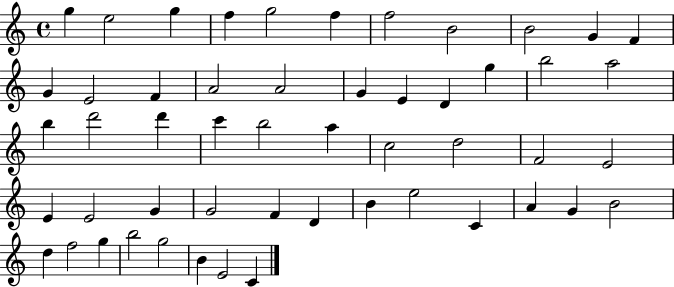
G5/q E5/h G5/q F5/q G5/h F5/q F5/h B4/h B4/h G4/q F4/q G4/q E4/h F4/q A4/h A4/h G4/q E4/q D4/q G5/q B5/h A5/h B5/q D6/h D6/q C6/q B5/h A5/q C5/h D5/h F4/h E4/h E4/q E4/h G4/q G4/h F4/q D4/q B4/q E5/h C4/q A4/q G4/q B4/h D5/q F5/h G5/q B5/h G5/h B4/q E4/h C4/q